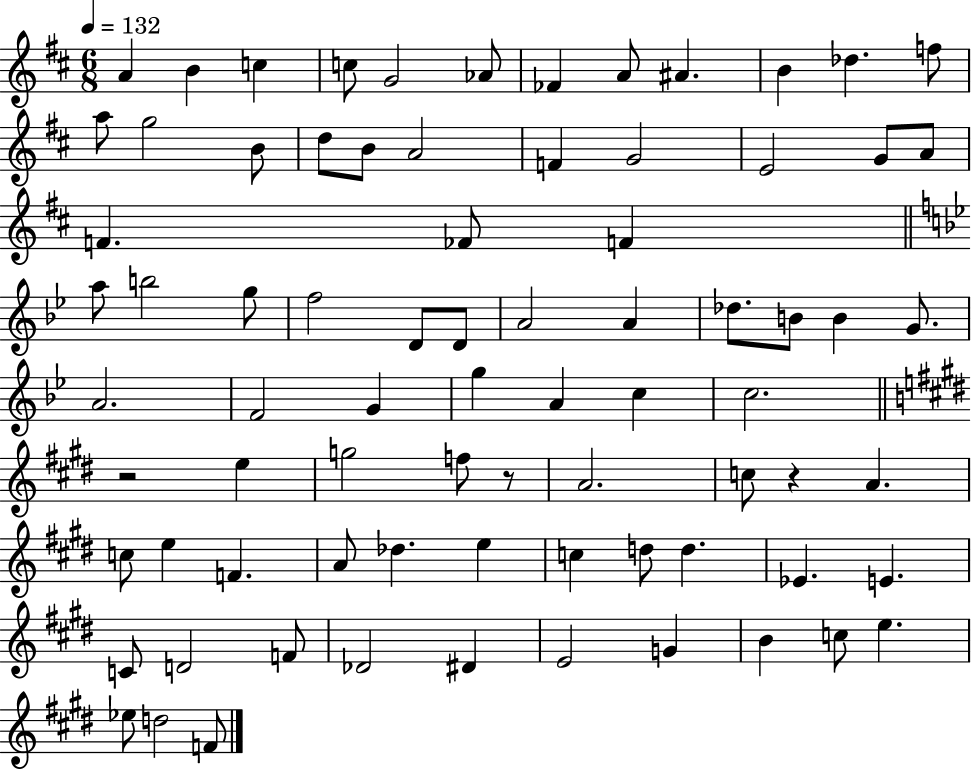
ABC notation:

X:1
T:
M:6/8
L:1/8
Q:1/4=132
K:D
A2 B2 =c2 | =c G4 _A | _F2 A ^A3 | B2 _d3 =f |
a g4 B | d B A4 | =F2 G4 | E4 G A |
=F3 _F =F2 ||
K:Bb
a =b4 g | f4 D D | A4 A2 | _d3/2 =B =B2 G3/2 |
A6 | F4 G2 | g2 A2 c2 | c6 ||
K:E
z4 e2 | =g4 =f z | A6 | =c z2 A3 |
=c e2 =F3 | A _d3 e2 | =c2 =d =d3 | _E3 =E3 |
=C =D4 =F | _D4 ^D2 | E4 =G2 | B2 =c e3 |
_e =d4 =F |]